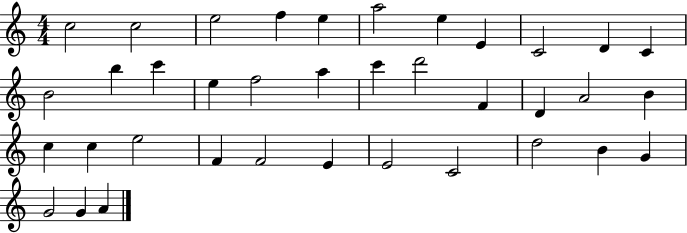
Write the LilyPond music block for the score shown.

{
  \clef treble
  \numericTimeSignature
  \time 4/4
  \key c \major
  c''2 c''2 | e''2 f''4 e''4 | a''2 e''4 e'4 | c'2 d'4 c'4 | \break b'2 b''4 c'''4 | e''4 f''2 a''4 | c'''4 d'''2 f'4 | d'4 a'2 b'4 | \break c''4 c''4 e''2 | f'4 f'2 e'4 | e'2 c'2 | d''2 b'4 g'4 | \break g'2 g'4 a'4 | \bar "|."
}